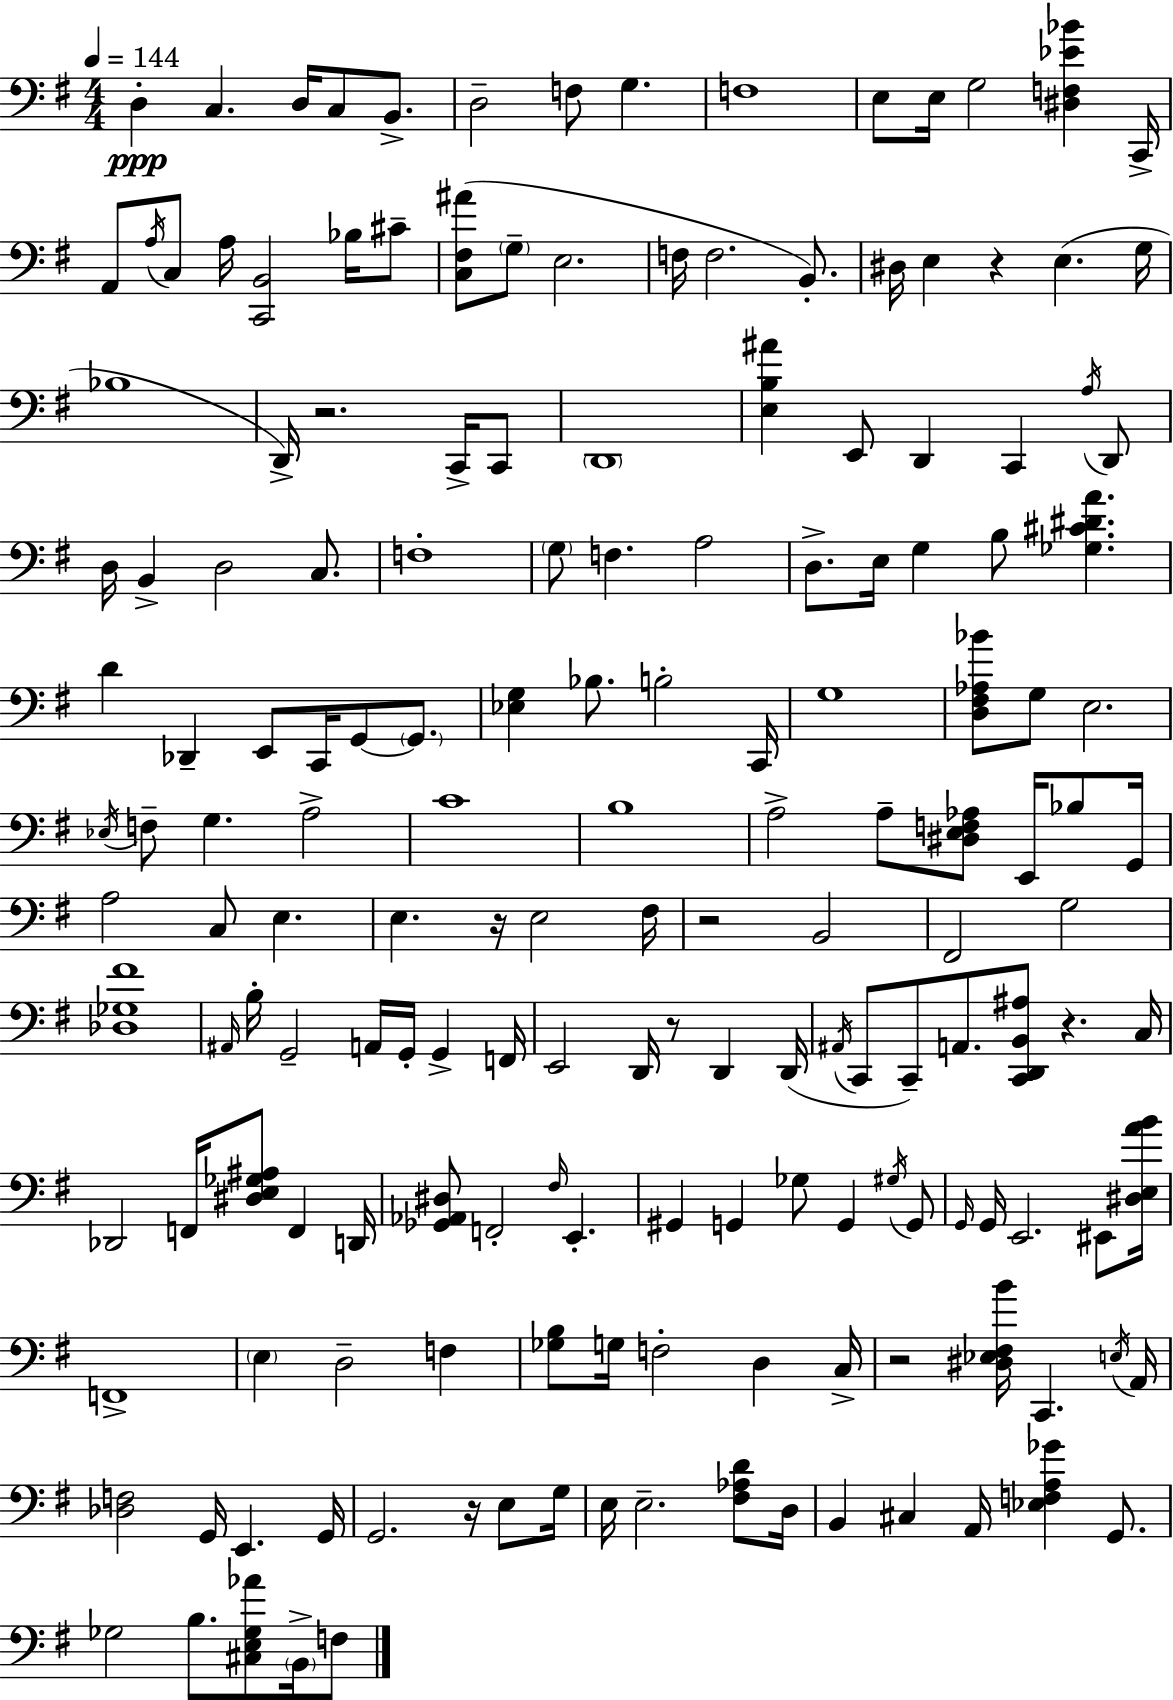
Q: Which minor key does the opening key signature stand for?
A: E minor